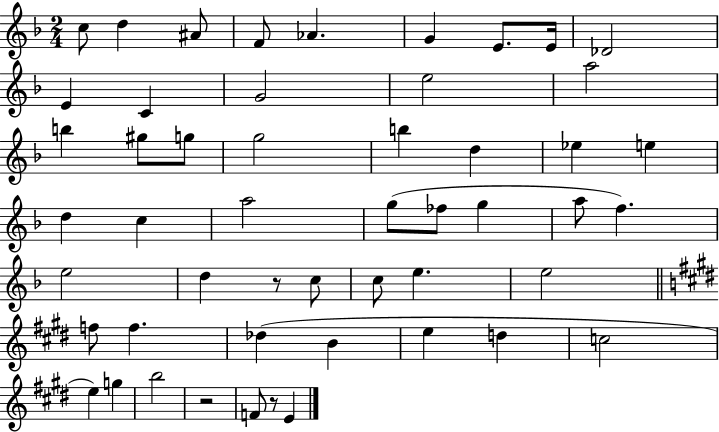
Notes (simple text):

C5/e D5/q A#4/e F4/e Ab4/q. G4/q E4/e. E4/s Db4/h E4/q C4/q G4/h E5/h A5/h B5/q G#5/e G5/e G5/h B5/q D5/q Eb5/q E5/q D5/q C5/q A5/h G5/e Fb5/e G5/q A5/e F5/q. E5/h D5/q R/e C5/e C5/e E5/q. E5/h F5/e F5/q. Db5/q B4/q E5/q D5/q C5/h E5/q G5/q B5/h R/h F4/e R/e E4/q